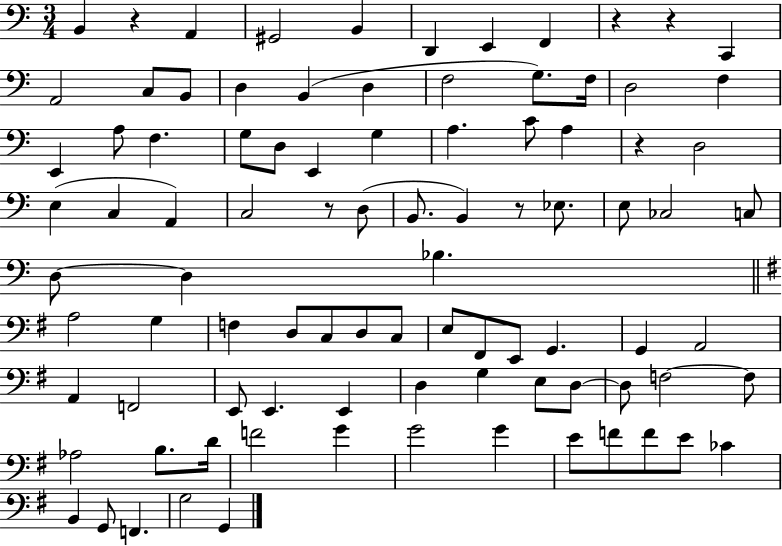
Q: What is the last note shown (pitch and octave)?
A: G2